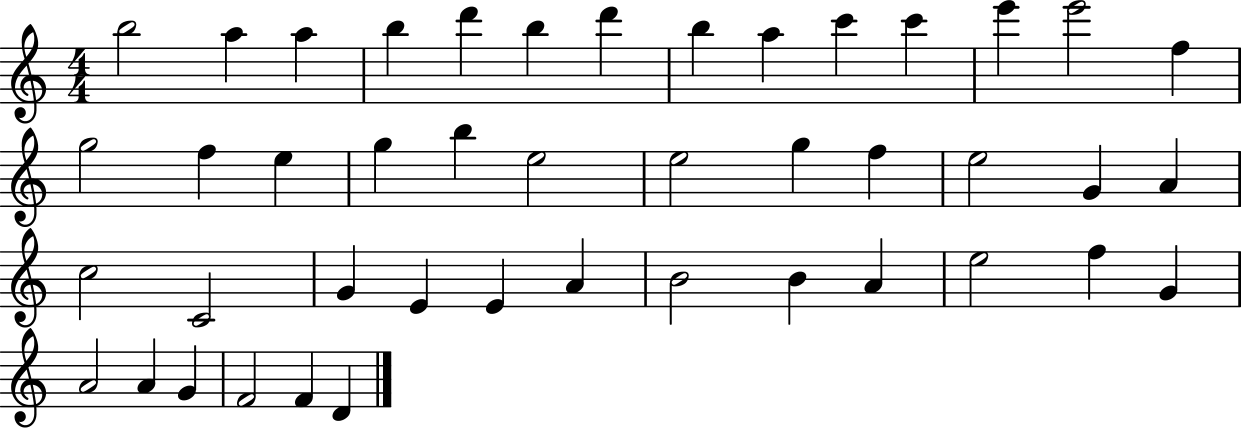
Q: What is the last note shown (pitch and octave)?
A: D4